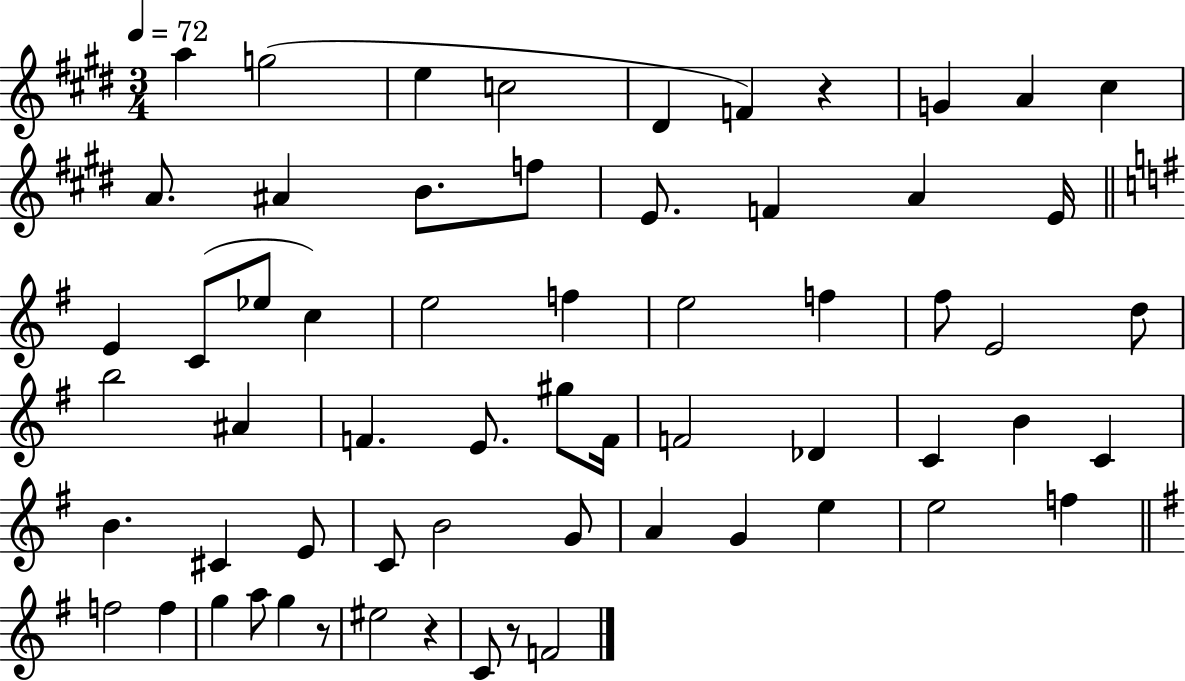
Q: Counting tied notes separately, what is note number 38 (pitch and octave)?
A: B4